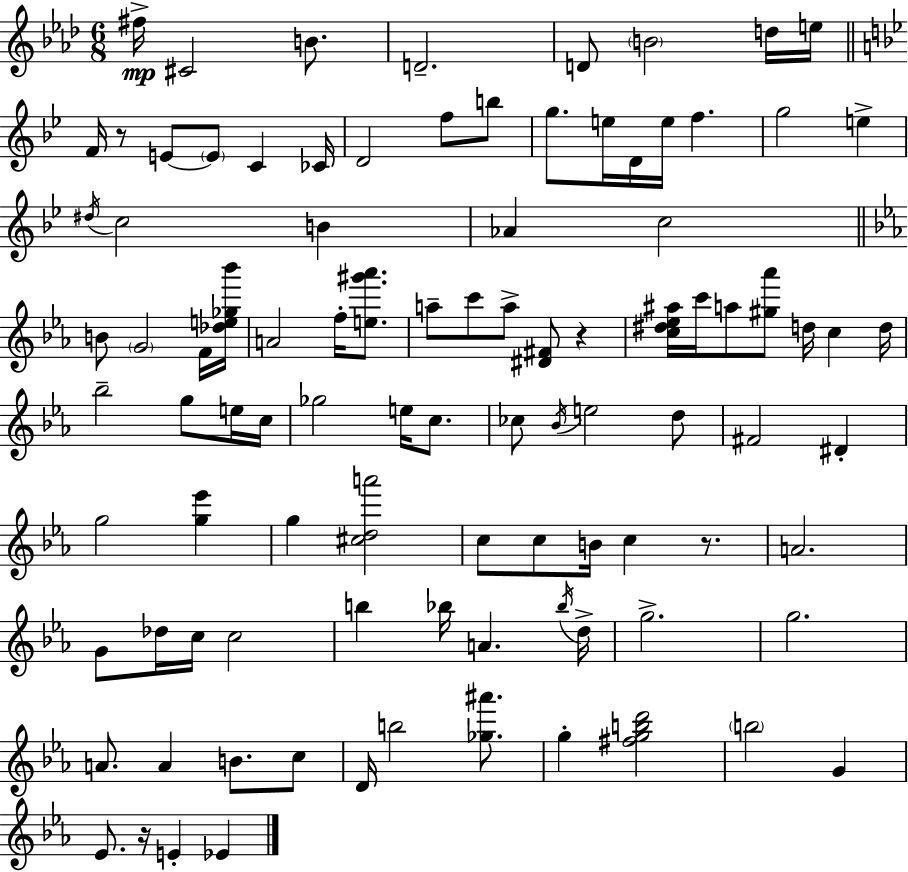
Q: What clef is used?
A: treble